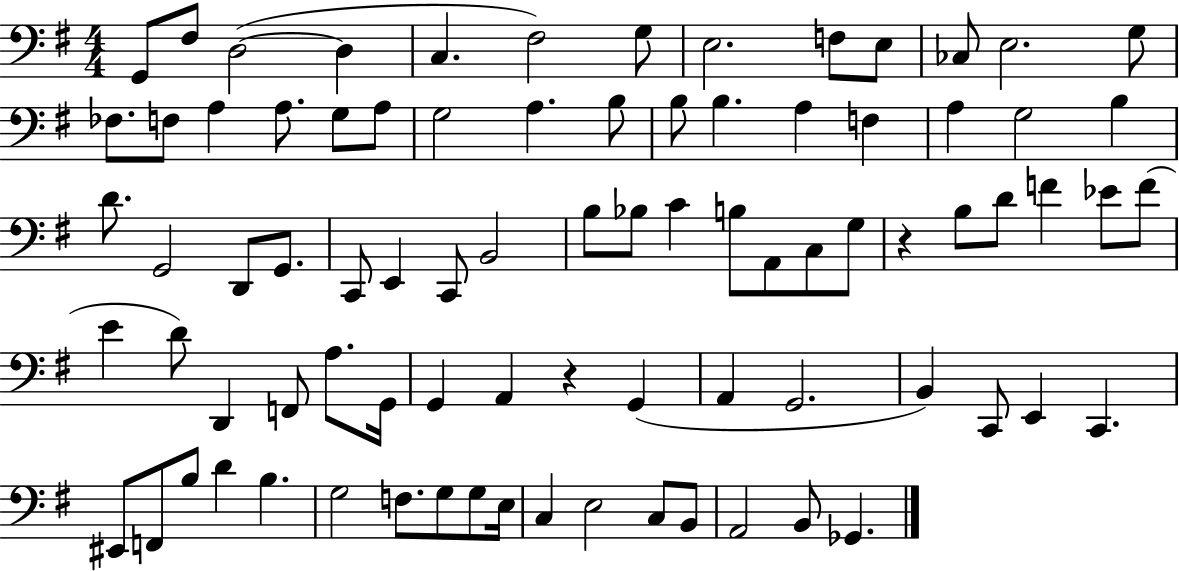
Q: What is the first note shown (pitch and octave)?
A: G2